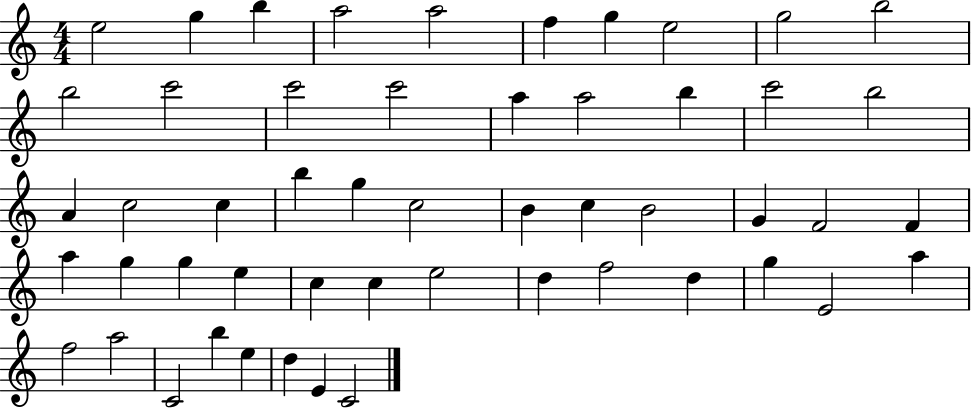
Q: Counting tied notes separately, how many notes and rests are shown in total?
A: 52